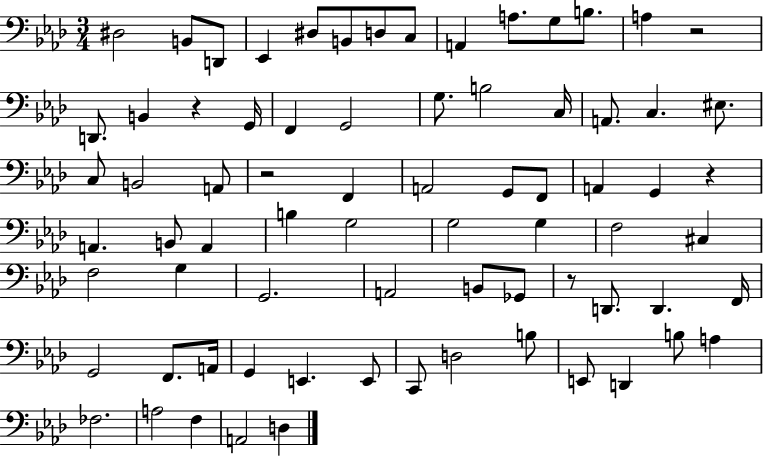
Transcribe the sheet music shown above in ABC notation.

X:1
T:
M:3/4
L:1/8
K:Ab clef=bass
^D,4 =B,, =D,, | E,,2 ^D, =B,, =D, C, | =A,,2 =A,3/2 G, =B,3/2 | =A,2 z4 |
=D,,3/2 =B,,2 z2 G,,/2 | F,,2 G,,4 | G,3/2 =B,4 C,/2 | =A,,3/2 C,3 ^E,3/2 |
C, =B,,4 =A,, | z4 F,,2 | =A,,4 G,, F,, | =A,,2 G,,2 z2 |
=A,,3 =B,, =A,,2 | =B,2 G,4 | G,4 G,2 | F,4 ^C,2 |
F,4 G,2 | G,,6 | =A,,4 =B,, _G,, | z =D,,3/2 =D,,3 F,,/2 |
G,,4 F,,3/2 =A,,/2 | G,,2 =E,,3 =E,, | C,, =D,4 =B, | =E,, =D,,2 =B, =A,2 |
_F,6 | =A,4 F,2 | =A,,4 =D,2 |]